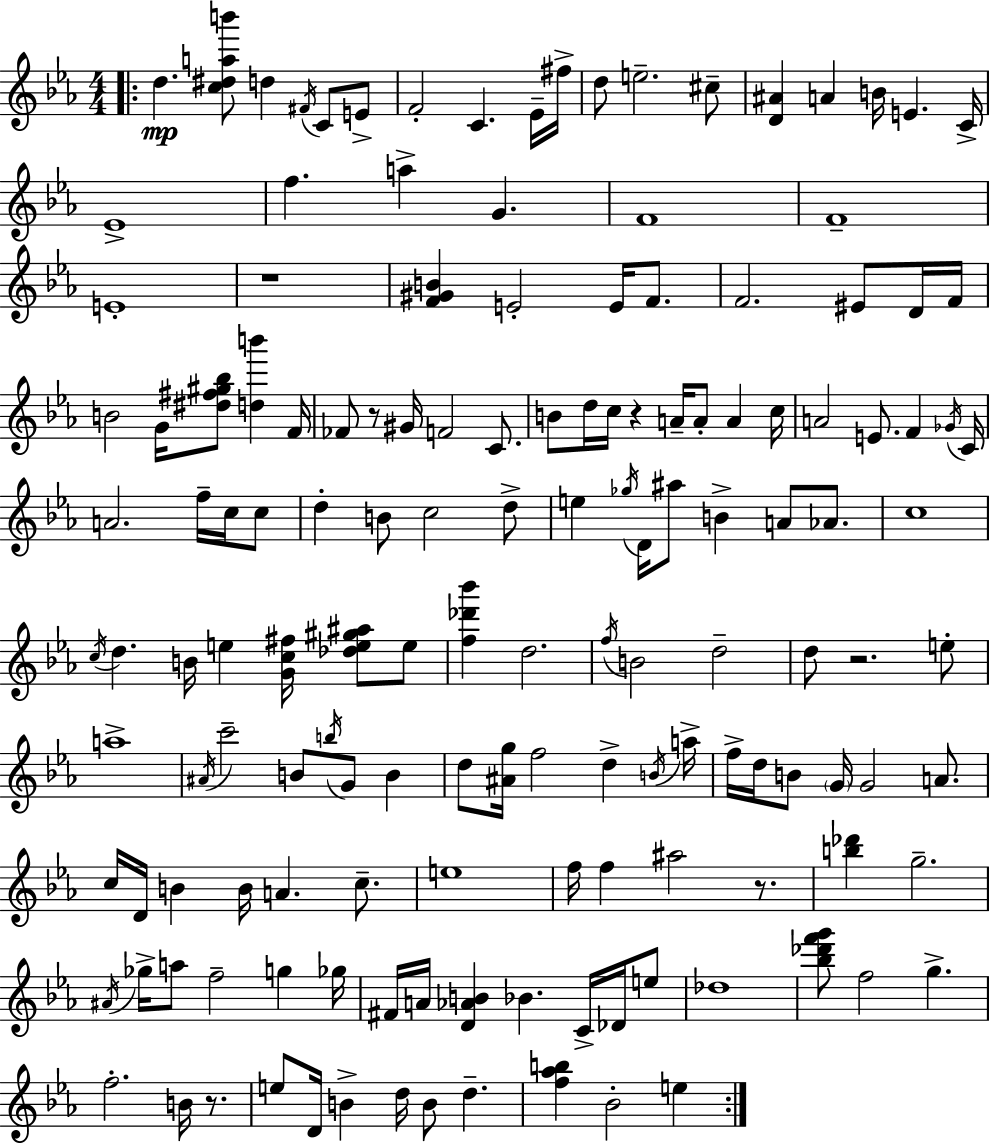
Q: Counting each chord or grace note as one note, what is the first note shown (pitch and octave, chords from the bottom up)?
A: D5